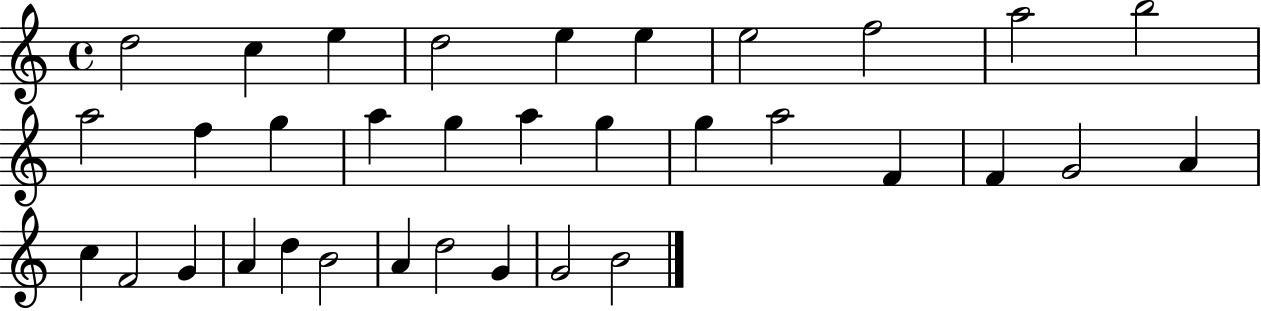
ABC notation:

X:1
T:
M:C
L:1/8
K:C
d4 c2 e2 | d4 e2 e2 | e4 f4 | a4 b4 |
a4 f2 g2 | a2 g2 a2 g2 | g2 a4 F2 | F2 G4 A2 |
c2 F4 G2 | A2 d2 B4 | A2 d4 G2 | G4 B4 |]